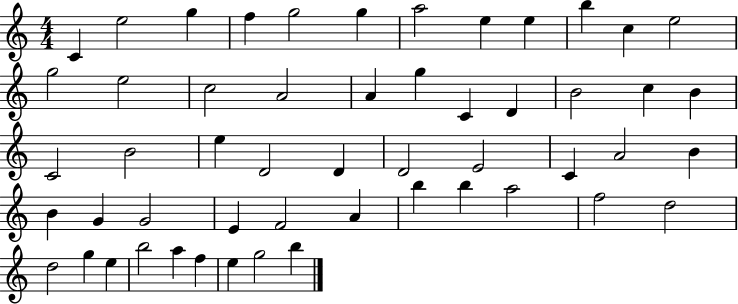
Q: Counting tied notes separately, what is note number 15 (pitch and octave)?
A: C5